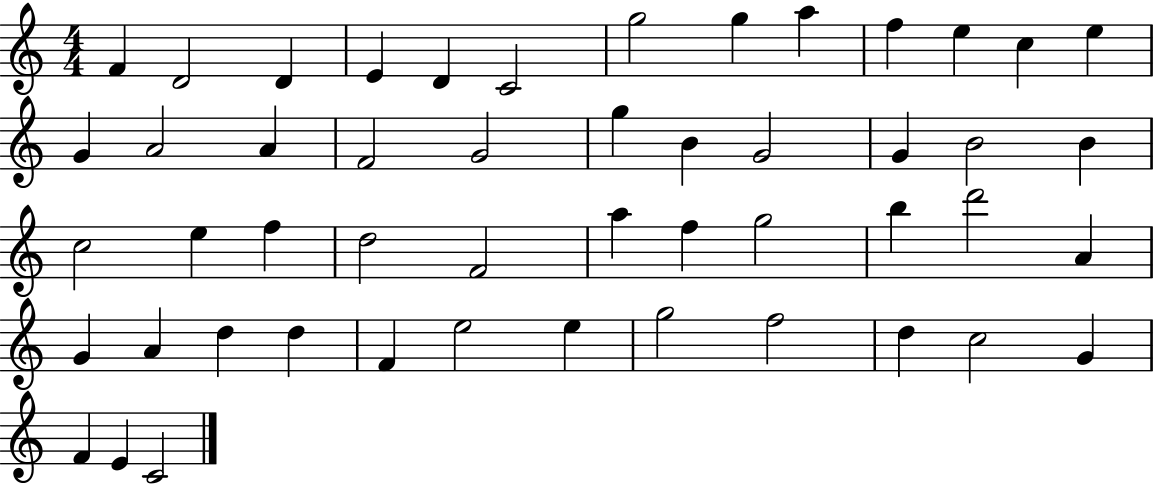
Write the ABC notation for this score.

X:1
T:
M:4/4
L:1/8
K:C
F2 D4 D2 | E2 D2 C4 | g4 g2 a2 | f2 e2 c2 e2 |
G2 A4 A2 | F4 G4 | g2 B2 G4 | G2 B4 B2 |
c4 e2 f2 | d4 F4 | a2 f2 g4 | b2 d'4 A2 |
G2 A2 d2 d2 | F2 e4 e2 | g4 f4 | d2 c4 G2 |
F2 E2 C4 |]